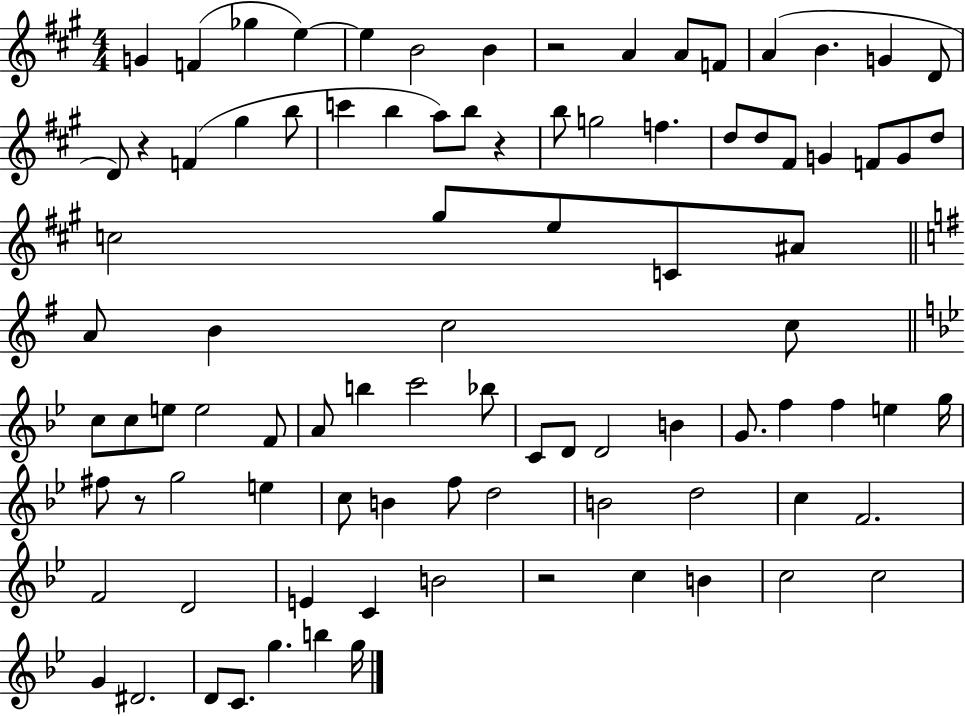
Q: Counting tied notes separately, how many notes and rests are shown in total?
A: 91